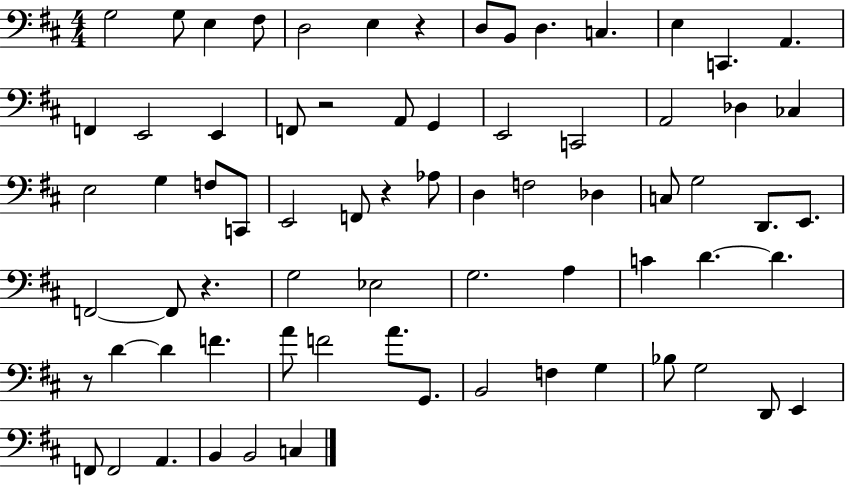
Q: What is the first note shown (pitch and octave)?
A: G3